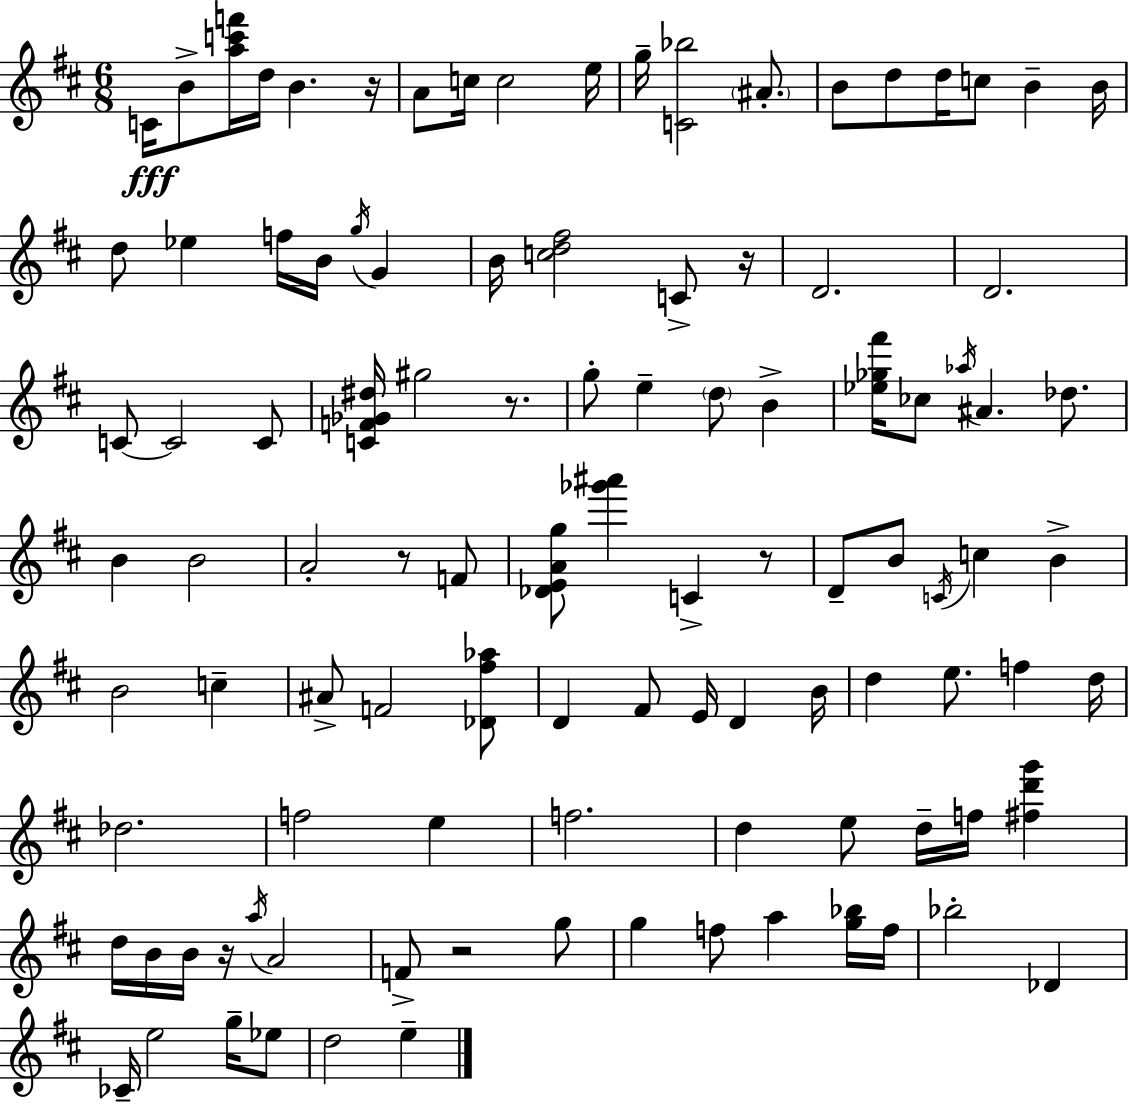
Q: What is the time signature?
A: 6/8